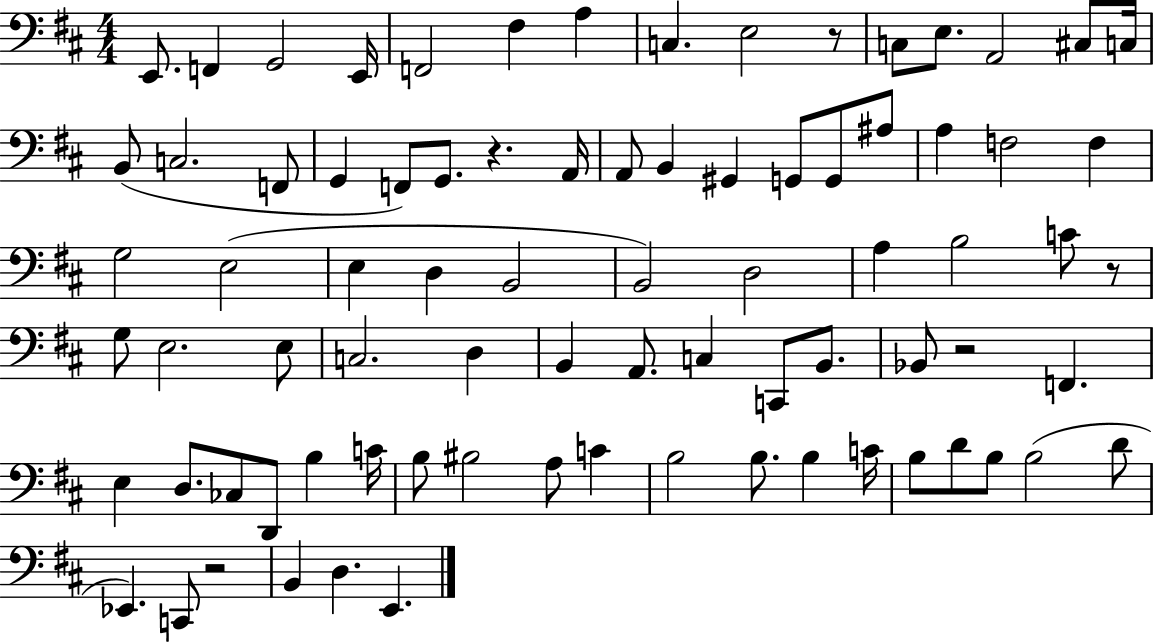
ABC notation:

X:1
T:
M:4/4
L:1/8
K:D clef=bass
E,,3/2 =F,,2 G,,4 E,,/2 | =F,,4 ^F,2 A,2 | =C,3 E,4 z | =C, E,3/2 A,,4 ^C, =C,/2 |
(B,, =C,6 =F,, | G,,2 =F,,) G,,3/2 z3 A,,/2 | A,, B,,2 ^G,,2 =G,, =G,, ^A, | A,2 =F,4 =F,2 |
G,4 (E,4 | E,2 D,2 B,,4 | B,,4) D,4 | A,2 B,4 =C z |
G, E,6 E, | =C,6 D,2 | B,,2 A,,3/2 =C,2 =C,, B,,3/2 | _B,, z4 =F,,3 |
E,2 D,3/2 _C, D,, B,2 =C/2 | B, ^B,4 A, =C2 | B,4 B,3/2 B,2 =C/2 | B, D B, (B,4 D |
_E,,3) =C,, z4 | B,,2 D,3 E,,3 |]